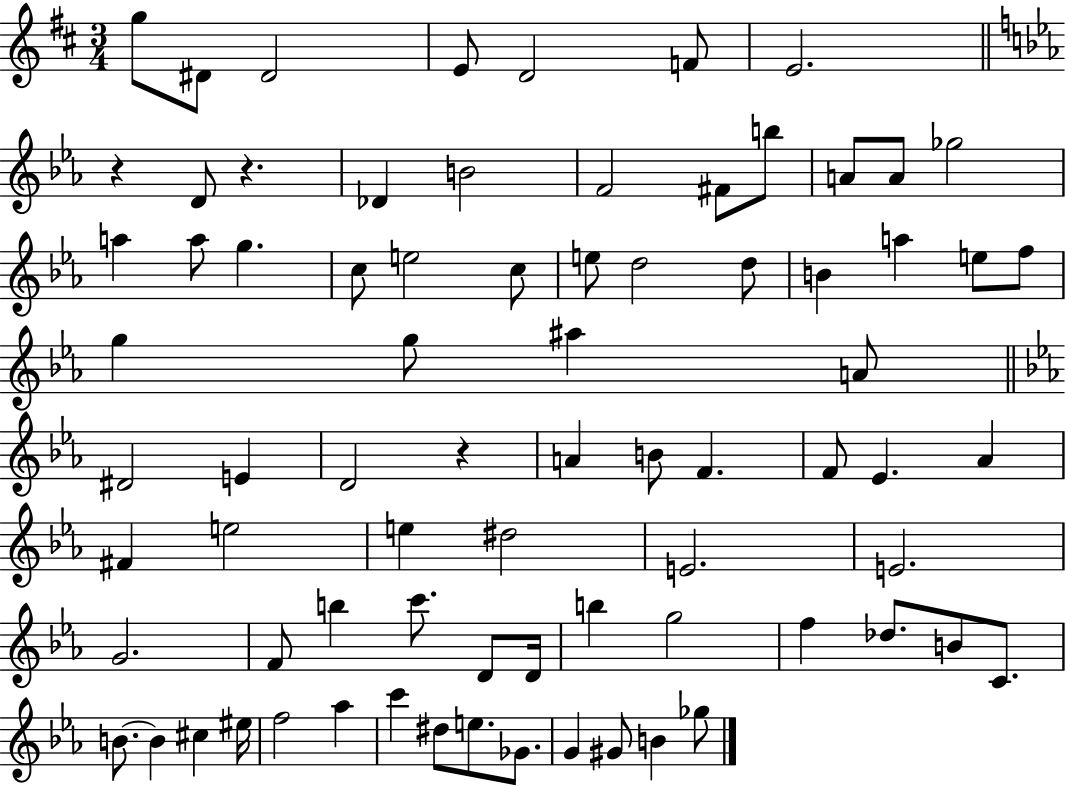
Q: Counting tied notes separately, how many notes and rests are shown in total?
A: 77